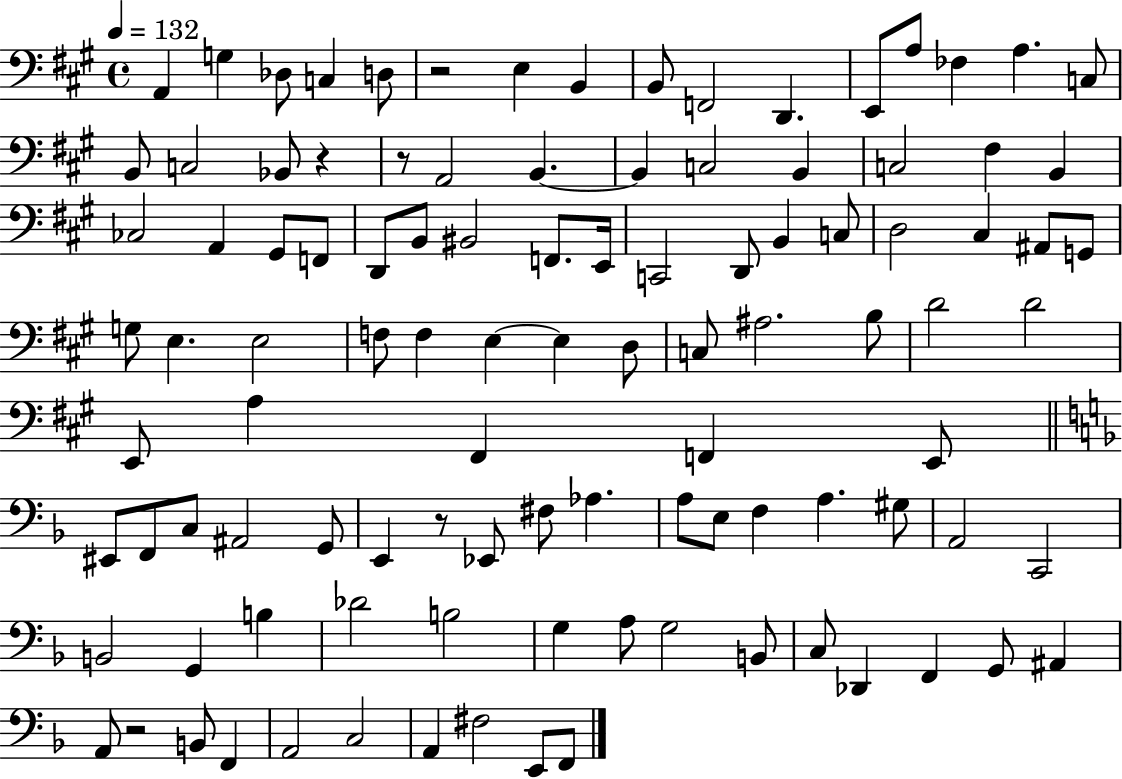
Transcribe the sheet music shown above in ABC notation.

X:1
T:
M:C
L:1/8
Q:1/4=132
K:A clef=bass
A,,2 =G,2 _D, =C,2 =D, | z4 E,2 B,,2 | B,, =F,,4 D,,3 | E,, A, _F,2 A,3 =C, |
B,, =C,4 _B,, z2 | z A,,4 B,,3- | B,,2 =C,4 B,,2 | =C,4 F,2 B,,2 |
_C,4 A,,2 G,, =F,, | D,, B,, ^B,,4 =F,,3/2 E,,/2 | =C,,4 D,, B,,2 =C, | D,4 C,2 ^A,, =G,, |
=G, E,3 E,4 | =F, =F,2 E,2- E,2 D, | =C, ^A,6 B, | D4 D4 |
E,, A,2 F,,2 =F,,2 E,, ||
K:F clef=bass
^E,, F,, C, ^A,,4 G,, | E,,2 z _E,, ^F, _A,3 | A, E, F,2 A,3 ^G, | A,,4 C,,4 |
=B,,4 G,,2 =B,2 | _D4 =B,4 | G,2 A, G,4 =B,, | C, _D,,2 F,,2 G,, ^A,,2 |
A,, z4 =B,, F,,2 | A,,4 C,4 | A,,2 ^F,4 E,, =F,, |]